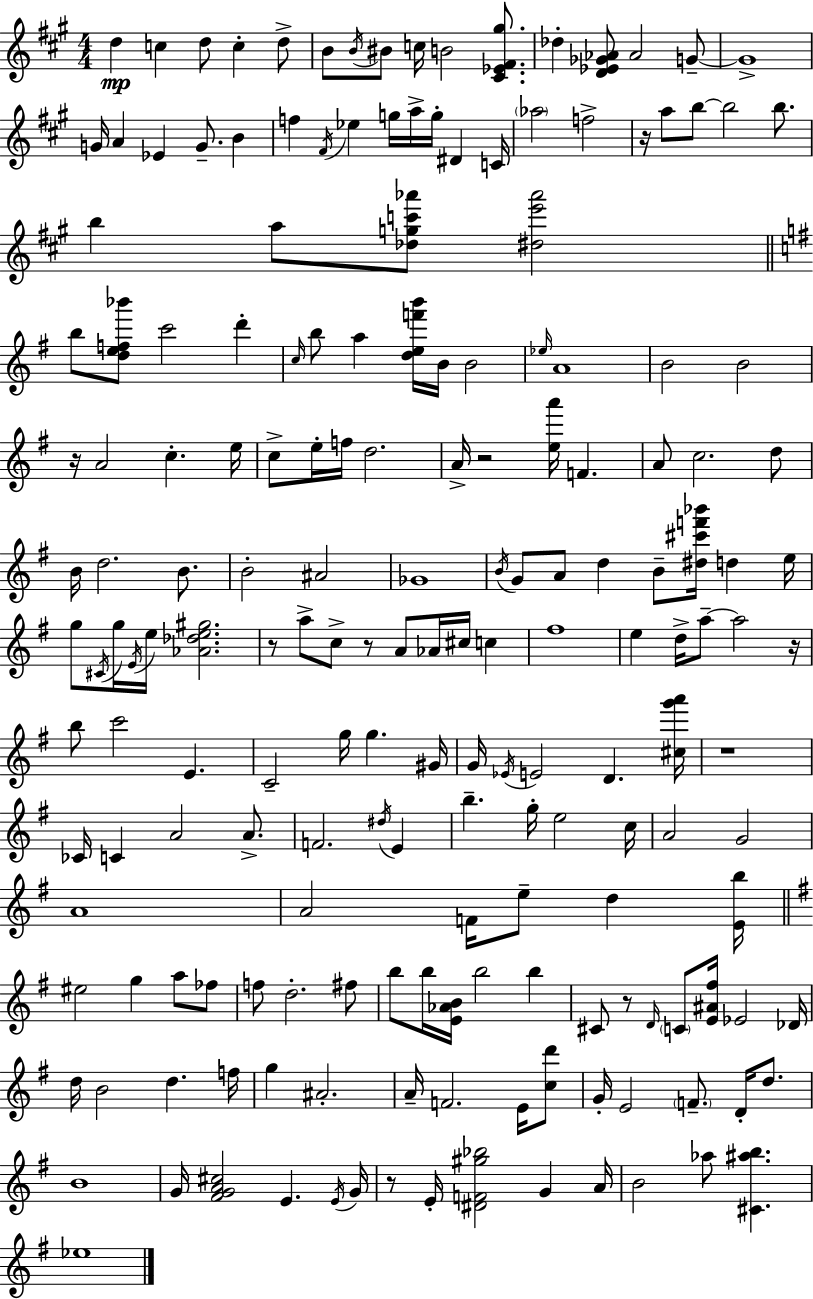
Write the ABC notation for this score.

X:1
T:
M:4/4
L:1/8
K:A
!mp!d2 =c2 d .=c2 !accent!d | B {/B/2} ^B =c/2 =B4 [^C_EFg]3/2 | ._d2 [=D_E_G_A] _A4 !tenuto!=G- | !accent!=G8 |
=G/2 A2 _E2 !tenuto!=G3/2 B2 | =f2 {/^F/2} _e2 =g/2 !accent!a/2 .=g/2 ^D2 =C/2 | _a4 !accent!=f4 | z/2 a b- b4 b3/2 |
b2 a [_d=g=c'_a'] [^de'_a']4 ||
K:G
b [de=f_b'] c'4 .d'2 | {c/2} b a2 [de=f'b']/2 B/2 B4 | {_e/2} A8 | B4 B4 |
z/2 A4 .c3 e/2 | !accent!c .e/2 =f/2 d6 | !accent!A/2 z4 [ea']/2 =F3 | A c6 d |
B/2 d6 B3/2 | .B4 ^A4 | _G8 | {/B/2} G A d2 !tenuto!B [^d^c'=f'_b']/2 =d2 e/2 |
g {/^C/2} g/2 {/E/2} e/2 [_A_de^g]6 | z !accent!a !accent!c z A _A/2 ^c/2 =c2 | f8 | e2 !accent!d/2 !tenuto!a- a4 z/2 |
b c'4 E3 | !tenuto!C4 g/2 g3 ^G/2 | G/2 {/_E/2} =E4 D3 [^cg'a']/2 | z8 |
_C/2 =C2 A4 !accent!A3/2 | =F6 {/^d/2} E2 | !tenuto!b3 .g/2 e4 c/2 | A4 G4 |
A8 | A4 =F/2 !tenuto!e d2 [Eb]/2 ||
K:G
^e4 g2 a _f | =f .d6 ^f | b b/2 [E_AB]/2 b4 b2 | ^C z {D/2} =C [E^Af]/2 _E4 _D/2 |
d/2 B4 d3 =f/2 | g2 .^A6 | !tenuto!A/2 =F6 E/2 [cd'] | .G/2 E4 !tenuto!=F3/2 .D/2 d3/2 |
B8 | G/2 [FGA^c]4 E3 {/E/2} G/2 | z .E/2 [^D=F^g_b]4 =G2 A/2 | B4 _a [^C^ab]3 |
_e8 |]